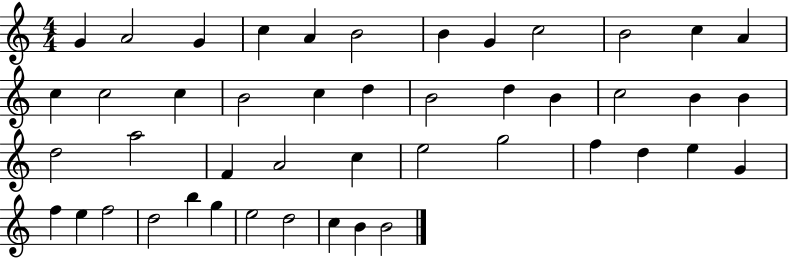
G4/q A4/h G4/q C5/q A4/q B4/h B4/q G4/q C5/h B4/h C5/q A4/q C5/q C5/h C5/q B4/h C5/q D5/q B4/h D5/q B4/q C5/h B4/q B4/q D5/h A5/h F4/q A4/h C5/q E5/h G5/h F5/q D5/q E5/q G4/q F5/q E5/q F5/h D5/h B5/q G5/q E5/h D5/h C5/q B4/q B4/h